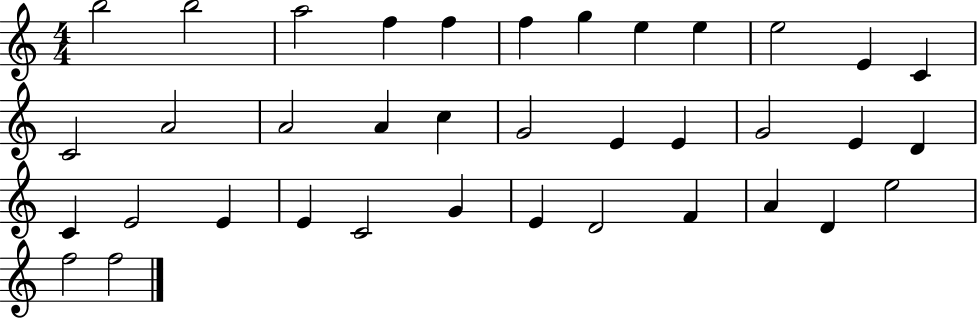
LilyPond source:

{
  \clef treble
  \numericTimeSignature
  \time 4/4
  \key c \major
  b''2 b''2 | a''2 f''4 f''4 | f''4 g''4 e''4 e''4 | e''2 e'4 c'4 | \break c'2 a'2 | a'2 a'4 c''4 | g'2 e'4 e'4 | g'2 e'4 d'4 | \break c'4 e'2 e'4 | e'4 c'2 g'4 | e'4 d'2 f'4 | a'4 d'4 e''2 | \break f''2 f''2 | \bar "|."
}